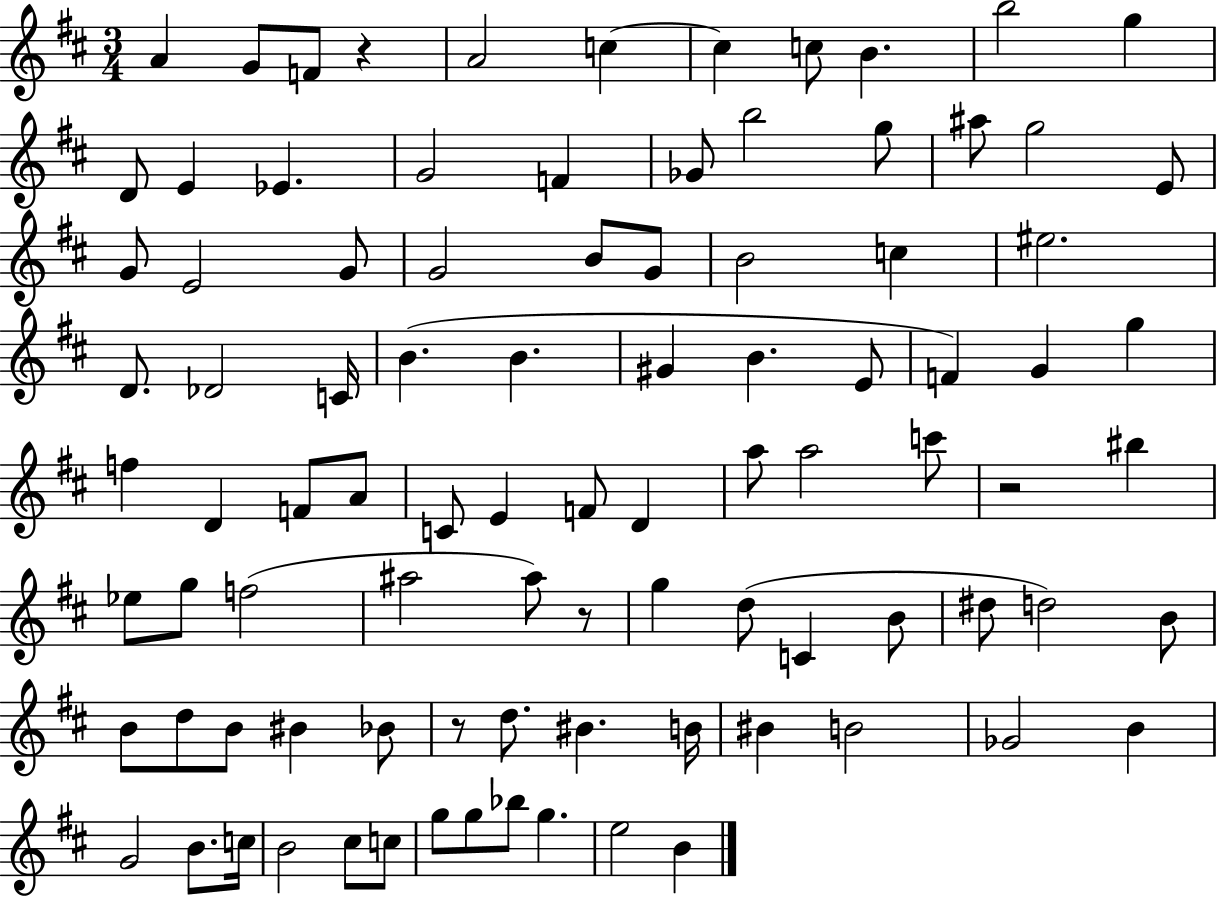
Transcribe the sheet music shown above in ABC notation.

X:1
T:
M:3/4
L:1/8
K:D
A2 G =F z2 | A4 =c2- | =c2 =c B3 | b4 g2 |
D E2 _E3 | G4 =F2 | _G b4 =g | ^a g4 E |
G E4 G | G4 B G | B4 =c2 | ^e6 |
D3/2 _D4 =C/2 | (B3 B3 | ^G2 B3 E | =F2) G2 g2 |
=f2 D2 =F A | =C E2 =F D2 | a a4 =c' | z4 ^b2 |
_e g (=f4 | ^a4 ^a) z | g2 (d =C2 B | ^d =d4) B |
B d B ^B2 _B | z d3/2 ^B3 =B/2 | ^B2 =B4 | _G4 B2 |
G4 B3/2 =c/2 | B4 c =c | g g _b g3 | e4 B2 |]